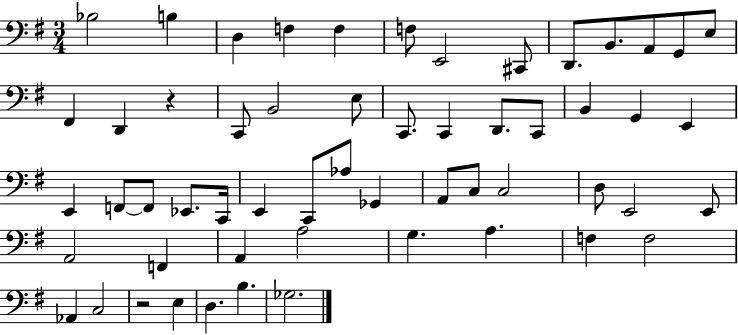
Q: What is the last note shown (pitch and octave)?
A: Gb3